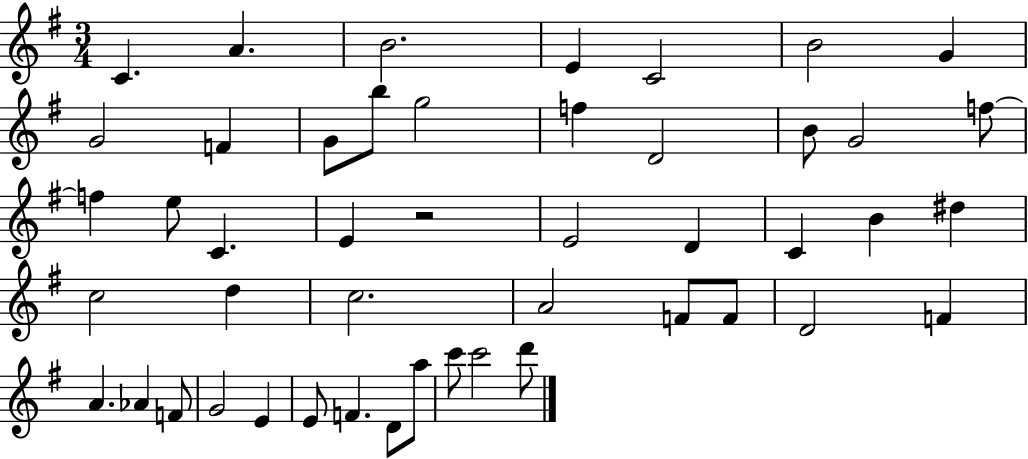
{
  \clef treble
  \numericTimeSignature
  \time 3/4
  \key g \major
  c'4. a'4. | b'2. | e'4 c'2 | b'2 g'4 | \break g'2 f'4 | g'8 b''8 g''2 | f''4 d'2 | b'8 g'2 f''8~ | \break f''4 e''8 c'4. | e'4 r2 | e'2 d'4 | c'4 b'4 dis''4 | \break c''2 d''4 | c''2. | a'2 f'8 f'8 | d'2 f'4 | \break a'4. aes'4 f'8 | g'2 e'4 | e'8 f'4. d'8 a''8 | c'''8 c'''2 d'''8 | \break \bar "|."
}